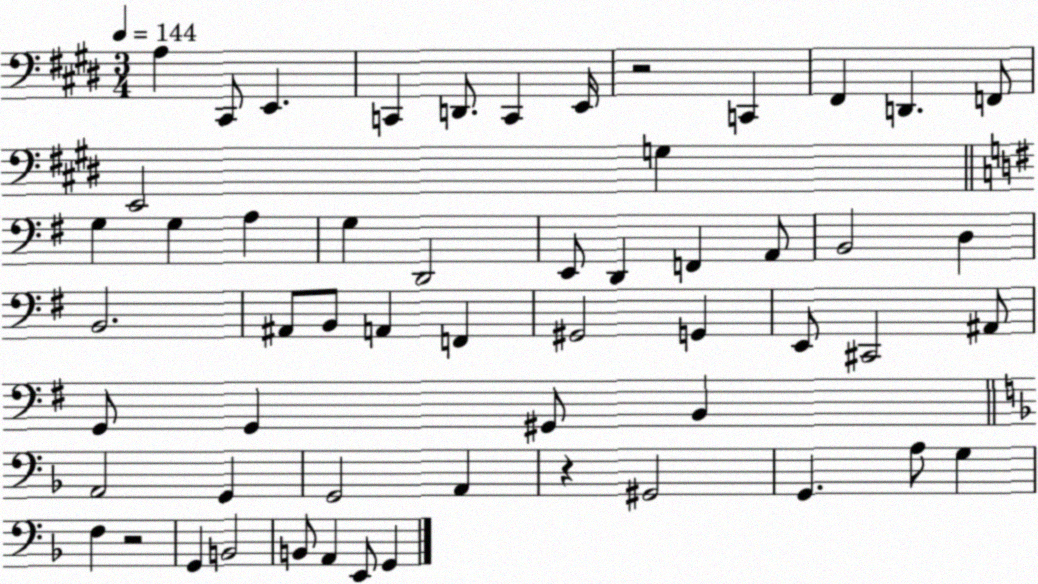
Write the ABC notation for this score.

X:1
T:
M:3/4
L:1/8
Q:1/4=144
K:E clef=bass
A,2 C,, E,,3 | =C,,2 =D,,3/2 =C,,2 E,,/2 | z4 =C,,2 | F,,2 =D,,3 =F,, |
E,,4 =G,2 ||
K:Em clef=bass
G,2 G,2 A,2 | G,2 D,,4 | E,, D,,2 =F,,2 A,, | B,,4 D,2 |
B,,6 | ^A,, B,, =A,,2 =F,,2 | ^G,,4 =G,,2 | E,, ^C,,4 ^A,, |
G,, G,,2 ^G,, B,,2 ||
K:F clef=bass
A,,4 G,,2 | G,,4 A,,2 | z2 ^G,,4 | G,,3 A, G,2 |
F,2 z4 | G,,2 =B,,4 | =B,, A,,2 E,, G,,2 |]